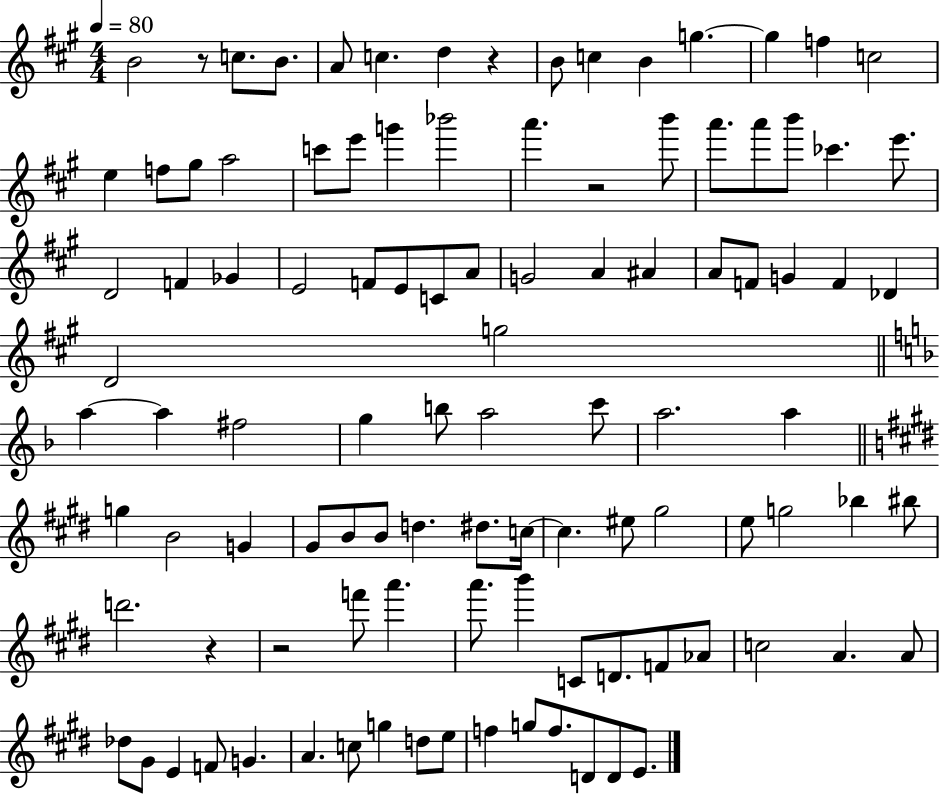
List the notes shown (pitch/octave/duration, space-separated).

B4/h R/e C5/e. B4/e. A4/e C5/q. D5/q R/q B4/e C5/q B4/q G5/q. G5/q F5/q C5/h E5/q F5/e G#5/e A5/h C6/e E6/e G6/q Bb6/h A6/q. R/h B6/e A6/e. A6/e B6/e Cb6/q. E6/e. D4/h F4/q Gb4/q E4/h F4/e E4/e C4/e A4/e G4/h A4/q A#4/q A4/e F4/e G4/q F4/q Db4/q D4/h G5/h A5/q A5/q F#5/h G5/q B5/e A5/h C6/e A5/h. A5/q G5/q B4/h G4/q G#4/e B4/e B4/e D5/q. D#5/e. C5/s C5/q. E#5/e G#5/h E5/e G5/h Bb5/q B#5/e D6/h. R/q R/h F6/e A6/q. A6/e. B6/q C4/e D4/e. F4/e Ab4/e C5/h A4/q. A4/e Db5/e G#4/e E4/q F4/e G4/q. A4/q. C5/e G5/q D5/e E5/e F5/q G5/e F5/e. D4/e D4/e E4/e.